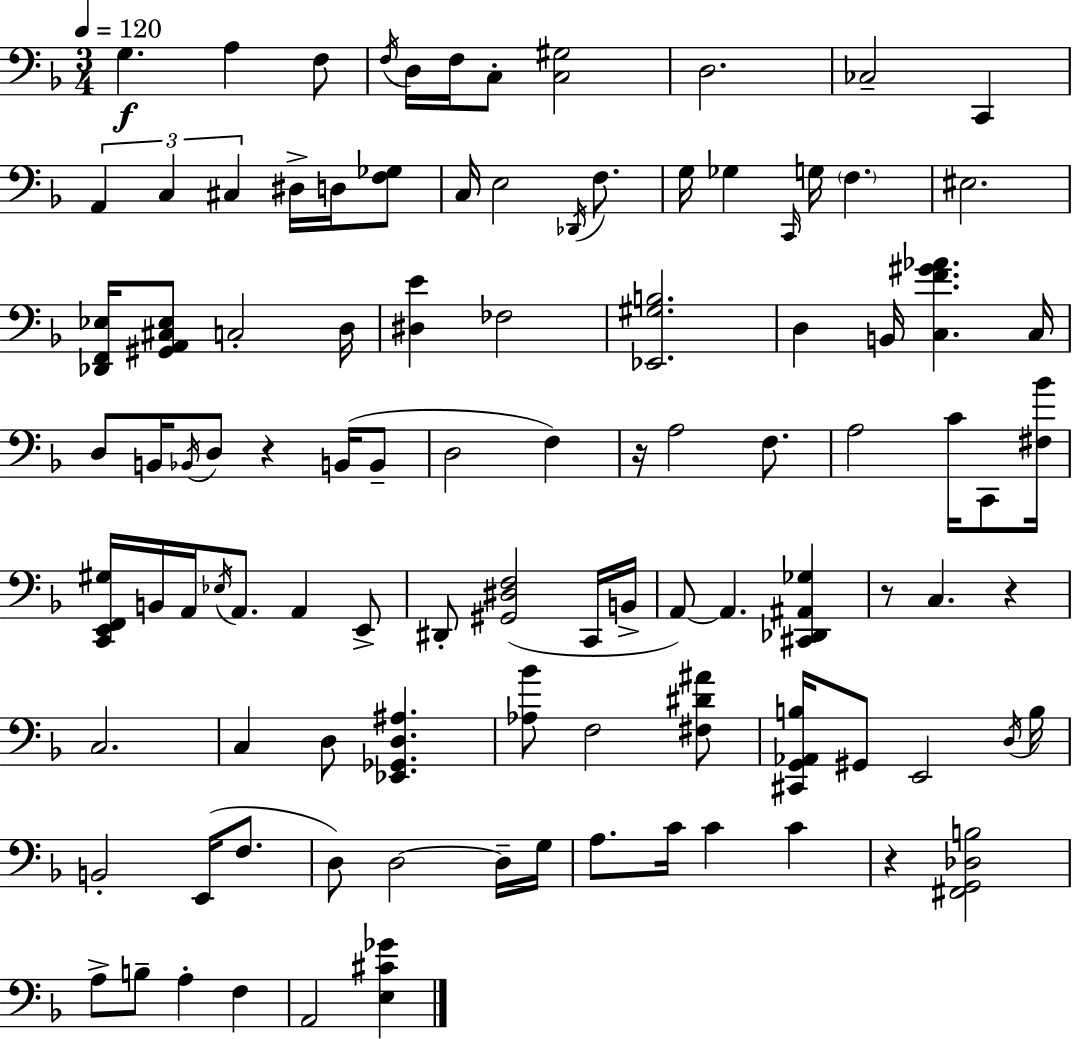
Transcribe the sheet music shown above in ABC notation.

X:1
T:
M:3/4
L:1/8
Q:1/4=120
K:Dm clef=bass
!f!G,3 A,2 F, | {/F,/2} D,/2 F,/2 .C, [C,^G,]4 | D,6 | !tenuto!_C,4 =C,,2 |
(3A,,2 C,2 ^C,2 !accent!^D,/2 =D,/2 [F,_G,] | C,/2 E,4 {/_D,,/2} F,3/2 | G,/2 _G,2 {C,,/2} =G,/2 F,3 | ^E,6 |
[_D,,F,,_E,]/2 [^G,,A,,^C,_E,] .=C,4 =D,/2 | [^D,E]2 _F,4 | [_E,,^G,=B,]6 | D,2 =B,,/2 [C,F^G_A]3 C,/2 |
D, =B,,/2 {/_B,,/2} D, z2 (=B,,/2 !tenuto!=B,, | D,4 F,2) | z/2 A,4 F,3/2 | A,4 C/2 C,, [^F,B]/2 |
[C,,E,,F,,^G,]/2 =B,,/2 A,,/2 {/_E,/2} A,,3/2 A,,2 !accent!=E,, | .^D,, ([^G,,^D,F,]4 C,,/2 !accent!=B,,/2 | A,,-) A,,3 [^C,,_D,,^A,,_G,]2 | z C,3 z2 |
C,6 | C,2 D, [_E,,_G,,D,^A,]3 | [_A,B] F,4 [^F,^D^A] | [^C,,G,,_A,,=B,]/2 ^G,, E,,4 {/D,/2} =B,/2 |
.=B,,4 (E,,/2 F,3/2 | D,) D,4- !tenuto!D,/2 G,/2 | A,3/2 C/2 C2 C2 | z2 [^F,,G,,_D,=B,]4 |
!accent!A, !tenuto!=B, .A,2 F,2 | A,,4 [E,^C_G]2 |]